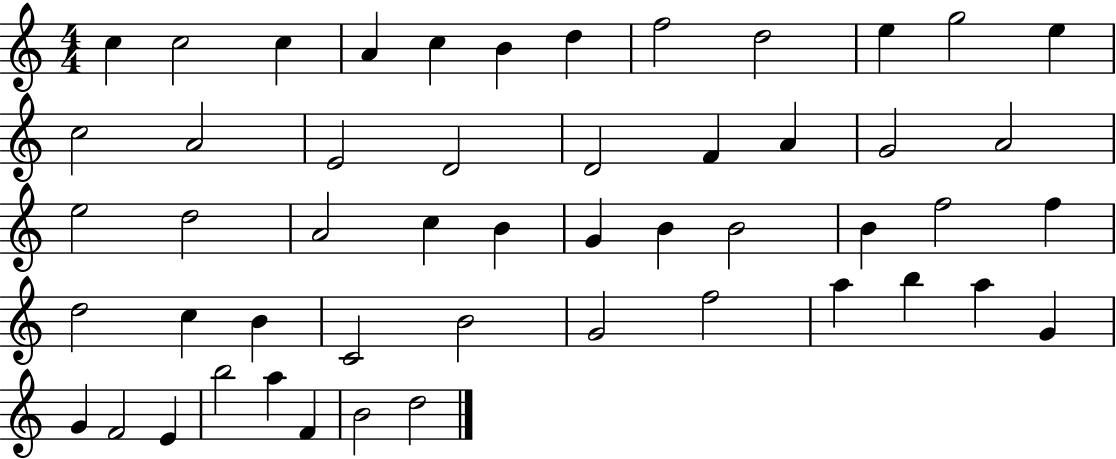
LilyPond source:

{
  \clef treble
  \numericTimeSignature
  \time 4/4
  \key c \major
  c''4 c''2 c''4 | a'4 c''4 b'4 d''4 | f''2 d''2 | e''4 g''2 e''4 | \break c''2 a'2 | e'2 d'2 | d'2 f'4 a'4 | g'2 a'2 | \break e''2 d''2 | a'2 c''4 b'4 | g'4 b'4 b'2 | b'4 f''2 f''4 | \break d''2 c''4 b'4 | c'2 b'2 | g'2 f''2 | a''4 b''4 a''4 g'4 | \break g'4 f'2 e'4 | b''2 a''4 f'4 | b'2 d''2 | \bar "|."
}